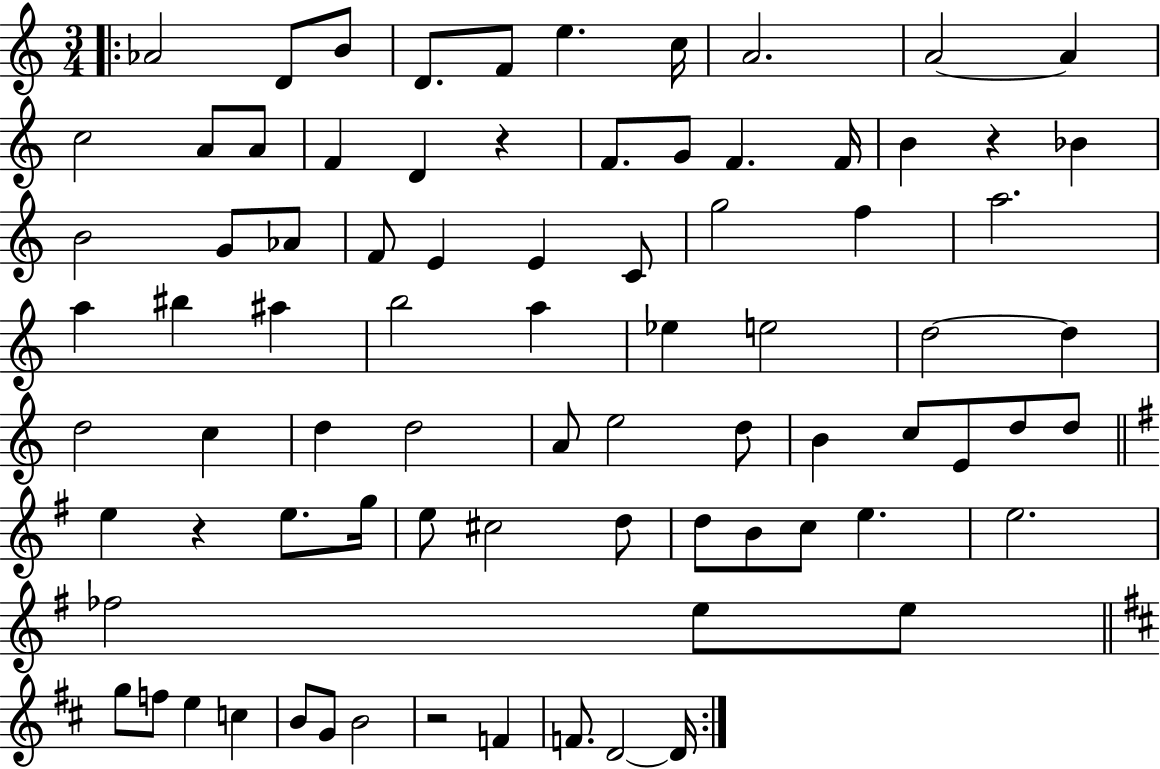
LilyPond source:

{
  \clef treble
  \numericTimeSignature
  \time 3/4
  \key c \major
  \repeat volta 2 { \bar ".|:" aes'2 d'8 b'8 | d'8. f'8 e''4. c''16 | a'2. | a'2~ a'4 | \break c''2 a'8 a'8 | f'4 d'4 r4 | f'8. g'8 f'4. f'16 | b'4 r4 bes'4 | \break b'2 g'8 aes'8 | f'8 e'4 e'4 c'8 | g''2 f''4 | a''2. | \break a''4 bis''4 ais''4 | b''2 a''4 | ees''4 e''2 | d''2~ d''4 | \break d''2 c''4 | d''4 d''2 | a'8 e''2 d''8 | b'4 c''8 e'8 d''8 d''8 | \break \bar "||" \break \key e \minor e''4 r4 e''8. g''16 | e''8 cis''2 d''8 | d''8 b'8 c''8 e''4. | e''2. | \break fes''2 e''8 e''8 | \bar "||" \break \key d \major g''8 f''8 e''4 c''4 | b'8 g'8 b'2 | r2 f'4 | f'8. d'2~ d'16 | \break }
}